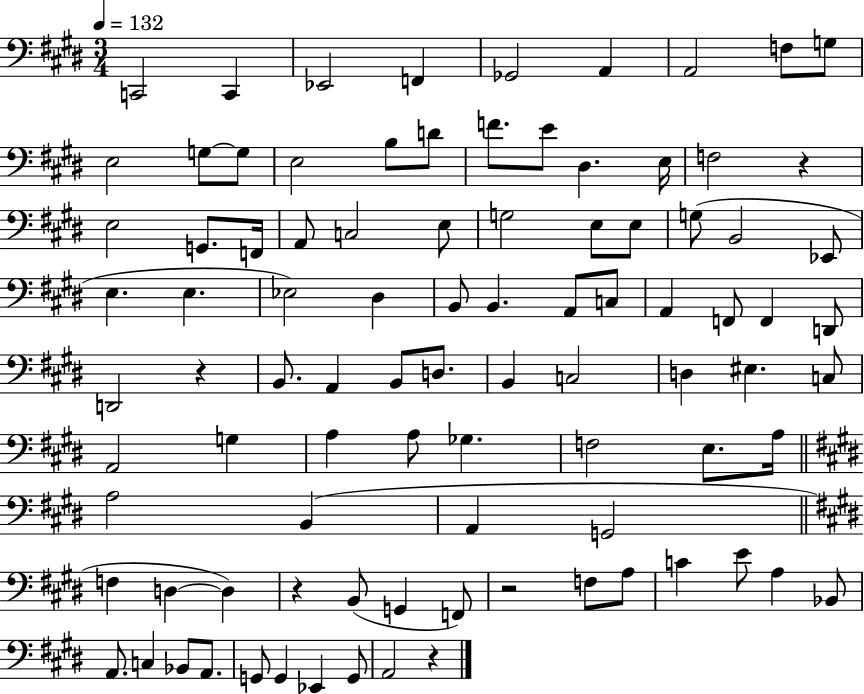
{
  \clef bass
  \numericTimeSignature
  \time 3/4
  \key e \major
  \tempo 4 = 132
  c,2 c,4 | ees,2 f,4 | ges,2 a,4 | a,2 f8 g8 | \break e2 g8~ g8 | e2 b8 d'8 | f'8. e'8 dis4. e16 | f2 r4 | \break e2 g,8. f,16 | a,8 c2 e8 | g2 e8 e8 | g8( b,2 ees,8 | \break e4. e4. | ees2) dis4 | b,8 b,4. a,8 c8 | a,4 f,8 f,4 d,8 | \break d,2 r4 | b,8. a,4 b,8 d8. | b,4 c2 | d4 eis4. c8 | \break a,2 g4 | a4 a8 ges4. | f2 e8. a16 | \bar "||" \break \key e \major a2 b,4( | a,4 g,2 | \bar "||" \break \key e \major f4 d4~ d4) | r4 b,8( g,4 f,8) | r2 f8 a8 | c'4 e'8 a4 bes,8 | \break a,8. c4 bes,8 a,8. | g,8 g,4 ees,4 g,8 | a,2 r4 | \bar "|."
}